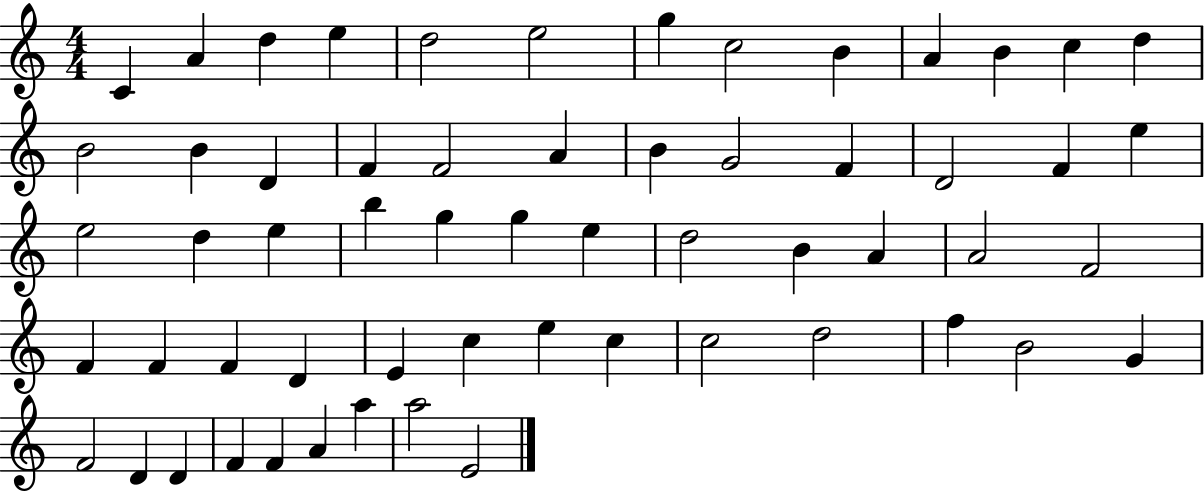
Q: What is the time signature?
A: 4/4